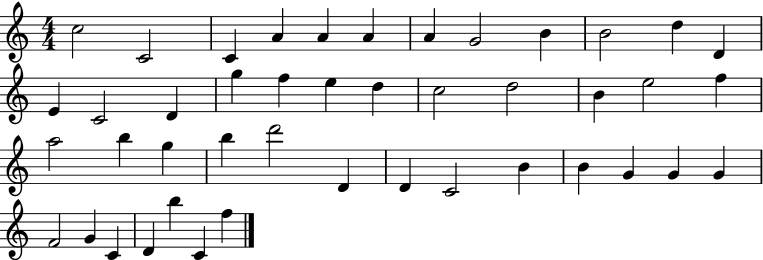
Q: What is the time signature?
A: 4/4